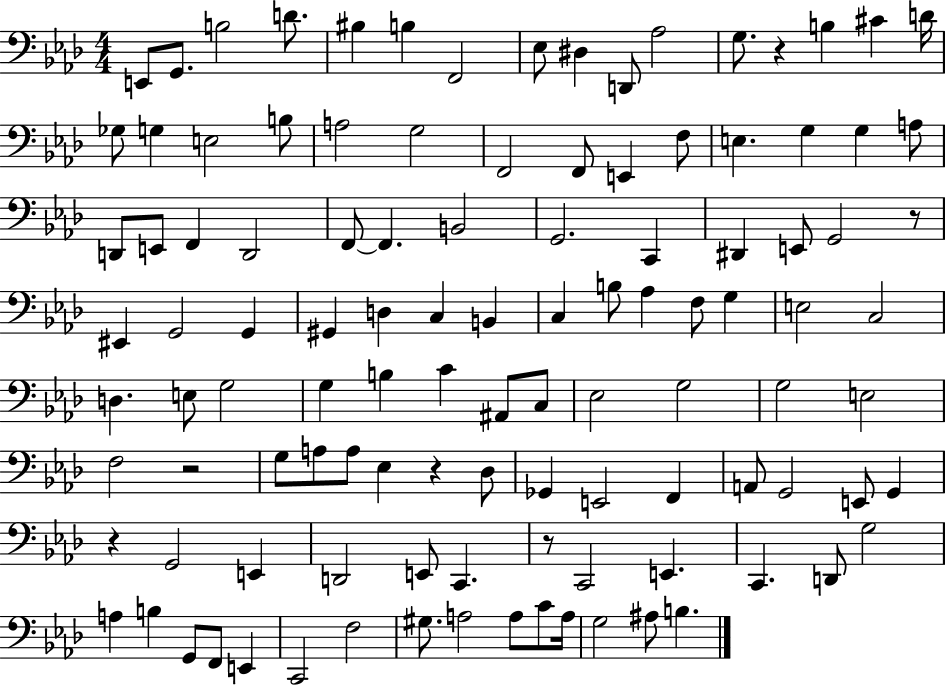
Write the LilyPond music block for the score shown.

{
  \clef bass
  \numericTimeSignature
  \time 4/4
  \key aes \major
  e,8 g,8. b2 d'8. | bis4 b4 f,2 | ees8 dis4 d,8 aes2 | g8. r4 b4 cis'4 d'16 | \break ges8 g4 e2 b8 | a2 g2 | f,2 f,8 e,4 f8 | e4. g4 g4 a8 | \break d,8 e,8 f,4 d,2 | f,8~ f,4. b,2 | g,2. c,4 | dis,4 e,8 g,2 r8 | \break eis,4 g,2 g,4 | gis,4 d4 c4 b,4 | c4 b8 aes4 f8 g4 | e2 c2 | \break d4. e8 g2 | g4 b4 c'4 ais,8 c8 | ees2 g2 | g2 e2 | \break f2 r2 | g8 a8 a8 ees4 r4 des8 | ges,4 e,2 f,4 | a,8 g,2 e,8 g,4 | \break r4 g,2 e,4 | d,2 e,8 c,4. | r8 c,2 e,4. | c,4. d,8 g2 | \break a4 b4 g,8 f,8 e,4 | c,2 f2 | gis8. a2 a8 c'8 a16 | g2 ais8 b4. | \break \bar "|."
}